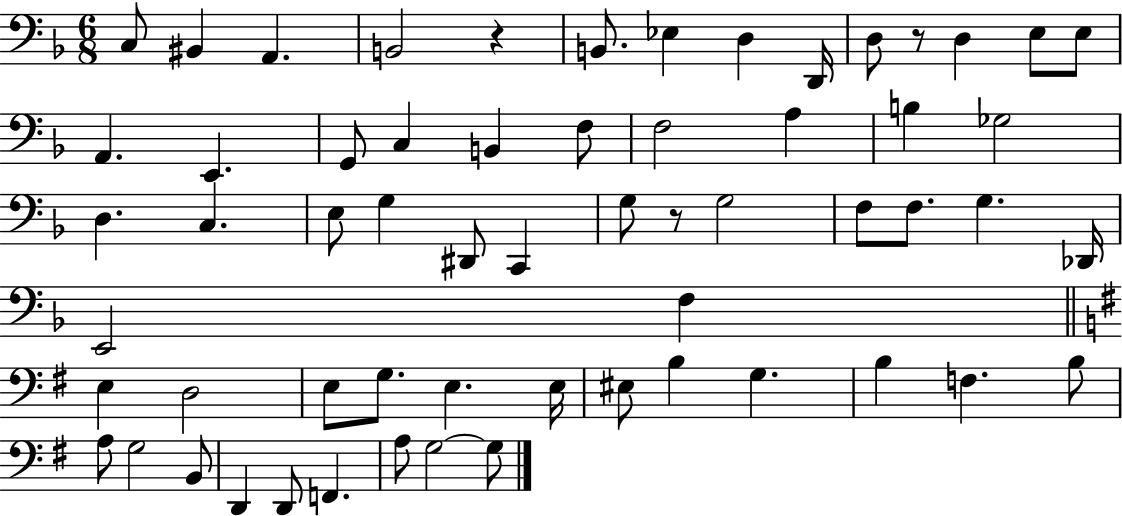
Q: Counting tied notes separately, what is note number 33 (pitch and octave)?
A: G3